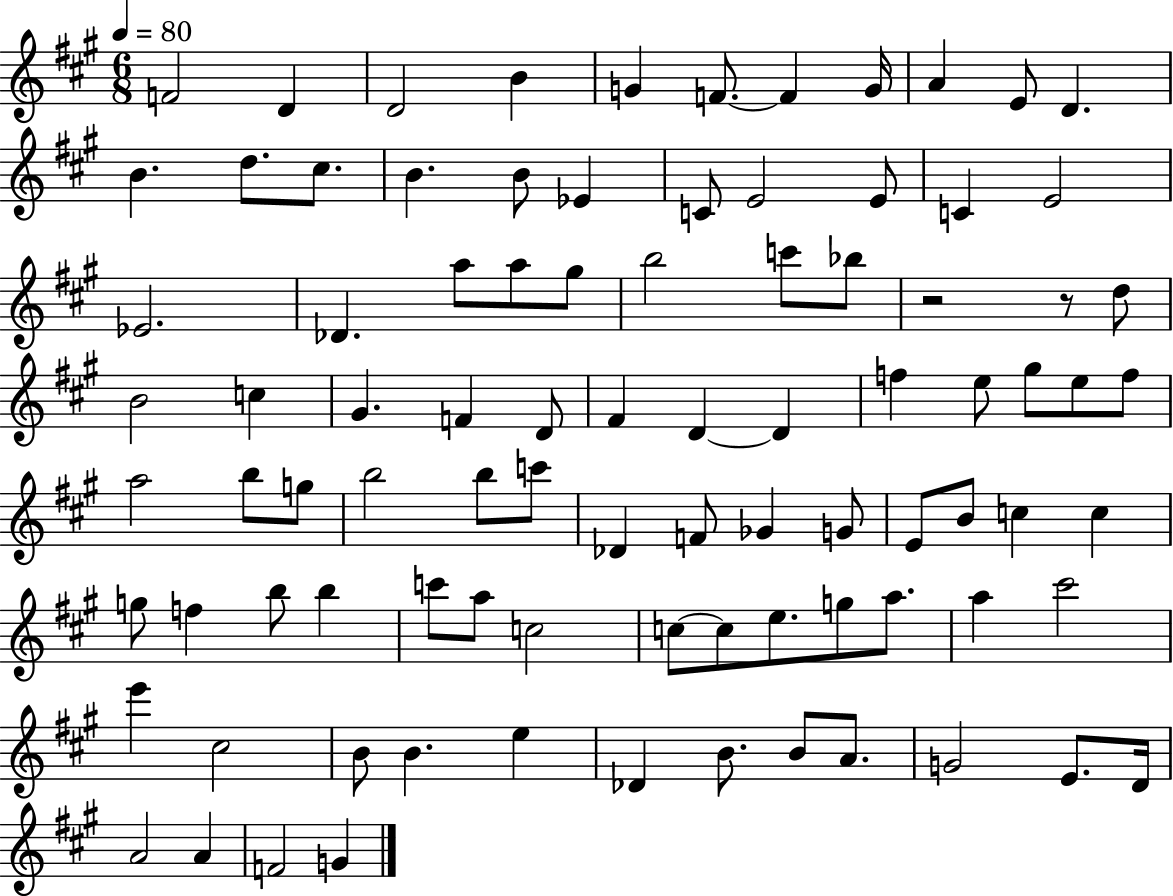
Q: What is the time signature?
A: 6/8